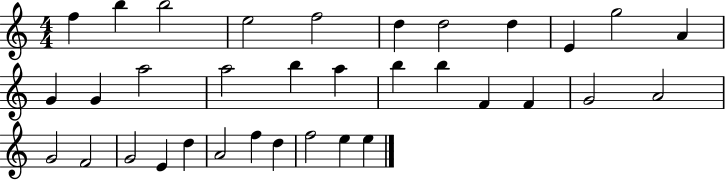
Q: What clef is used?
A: treble